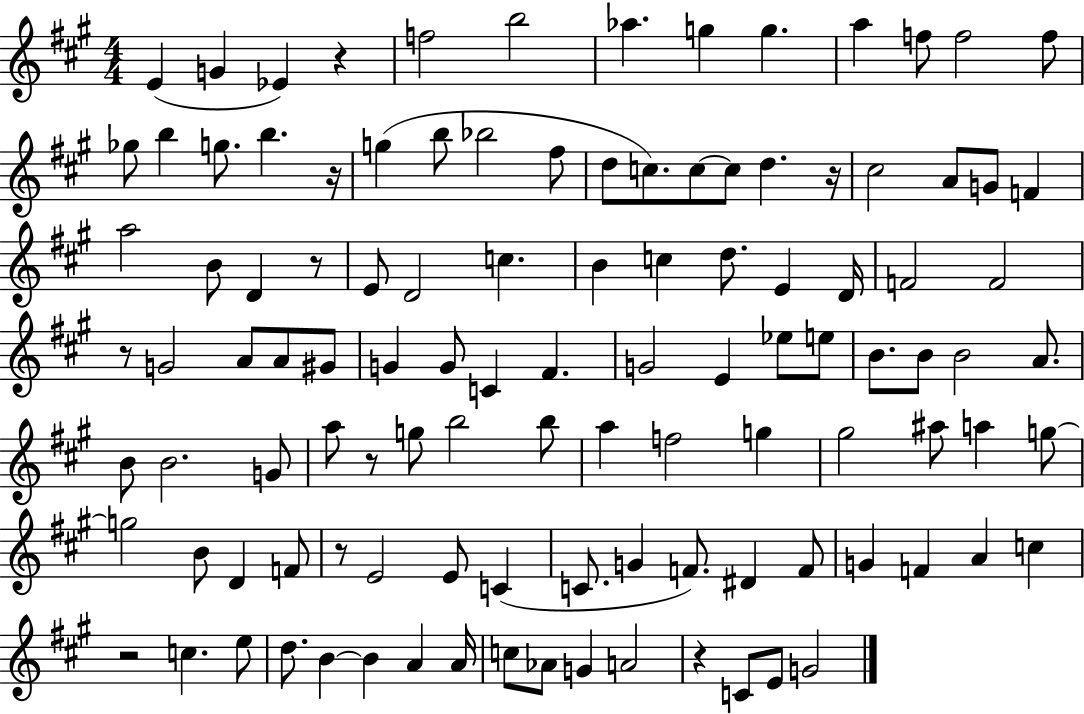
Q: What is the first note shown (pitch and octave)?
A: E4